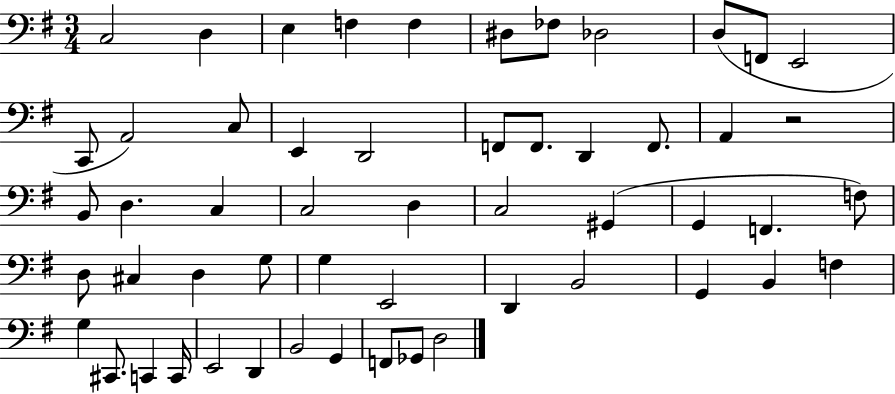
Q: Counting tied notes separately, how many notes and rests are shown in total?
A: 54